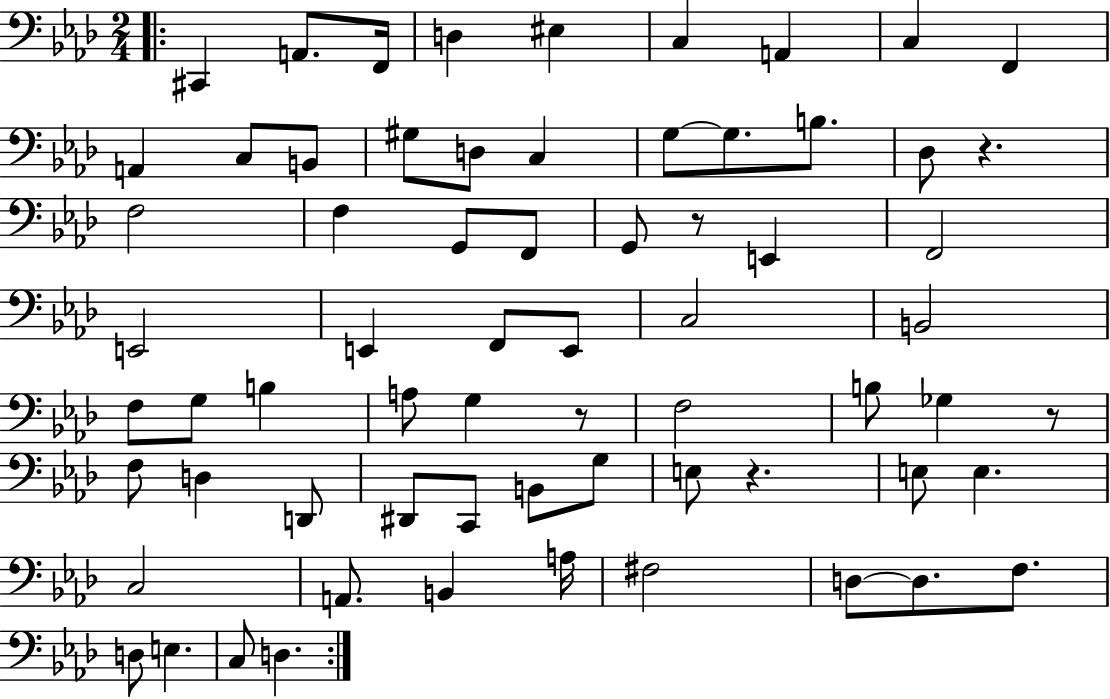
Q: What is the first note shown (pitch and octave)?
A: C#2